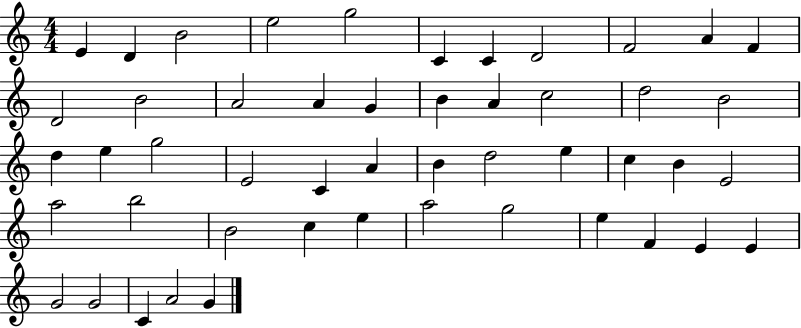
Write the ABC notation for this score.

X:1
T:
M:4/4
L:1/8
K:C
E2 D2 B4 | e4 g4 | C2 C2 D4 | F4 A2 F2 |
D4 B4 | A4 A2 G2 | B2 A2 c4 | d4 B4 |
d2 e2 g4 | E4 C2 A2 | B2 d4 e2 | c2 B2 E4 |
a4 b4 | B4 c2 e2 | a4 g4 | e2 F2 E2 E2 |
G4 G4 | C2 A4 G2 |]